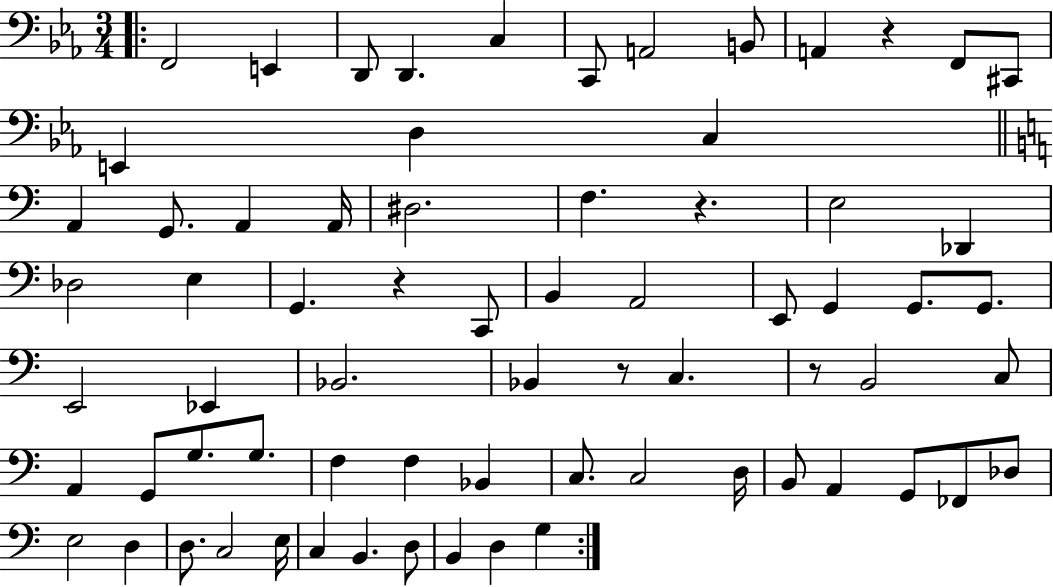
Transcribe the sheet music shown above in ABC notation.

X:1
T:
M:3/4
L:1/8
K:Eb clef=bass
|: F,,4 =E,,2 | D,, D,,3 C,2 | C,, =A,,4 =B,, | =A,,2 z2 F,, ^C,, |
=E,,2 D,2 C,2 ||
K:C clef=bass
A,,2 G,,3/2 A,,2 A,,/2 | ^D,6 | F,3 z3 | E,4 _D,,2 |
_D,4 E,2 | G,,3 z2 C,, | B,,2 A,,4 | E,, G,,2 G,,3/2 G,,3/2 |
E,,4 _E,,2 | _B,,6 | _B,,2 z C,3 | z B,,4 C, |
A,,2 G,, G,3/2 G,3/2 | F,2 F,2 _B,,2 | C,3/2 C,4 D,/2 | B,, A,,2 G,, _F,, _D, |
E,4 D,2 | D,3/2 C,4 E,/2 | C,2 B,,3 D, | B,,2 D,2 G,2 :|